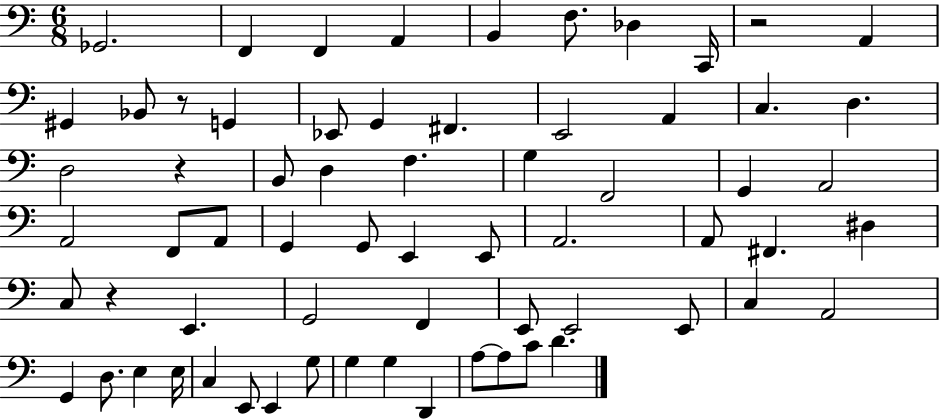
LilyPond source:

{
  \clef bass
  \numericTimeSignature
  \time 6/8
  \key c \major
  ges,2. | f,4 f,4 a,4 | b,4 f8. des4 c,16 | r2 a,4 | \break gis,4 bes,8 r8 g,4 | ees,8 g,4 fis,4. | e,2 a,4 | c4. d4. | \break d2 r4 | b,8 d4 f4. | g4 f,2 | g,4 a,2 | \break a,2 f,8 a,8 | g,4 g,8 e,4 e,8 | a,2. | a,8 fis,4. dis4 | \break c8 r4 e,4. | g,2 f,4 | e,8 e,2 e,8 | c4 a,2 | \break g,4 d8. e4 e16 | c4 e,8 e,4 g8 | g4 g4 d,4 | a8~ a8 c'8 d'4. | \break \bar "|."
}